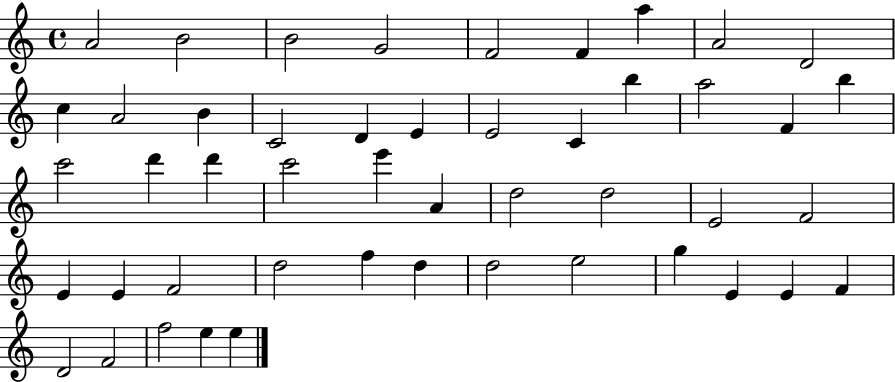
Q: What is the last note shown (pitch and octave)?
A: E5